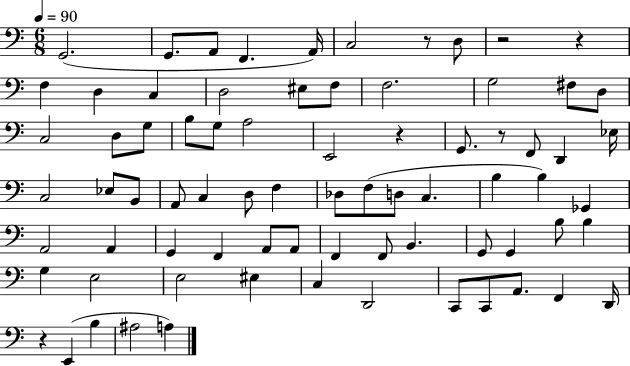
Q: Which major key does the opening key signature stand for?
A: C major